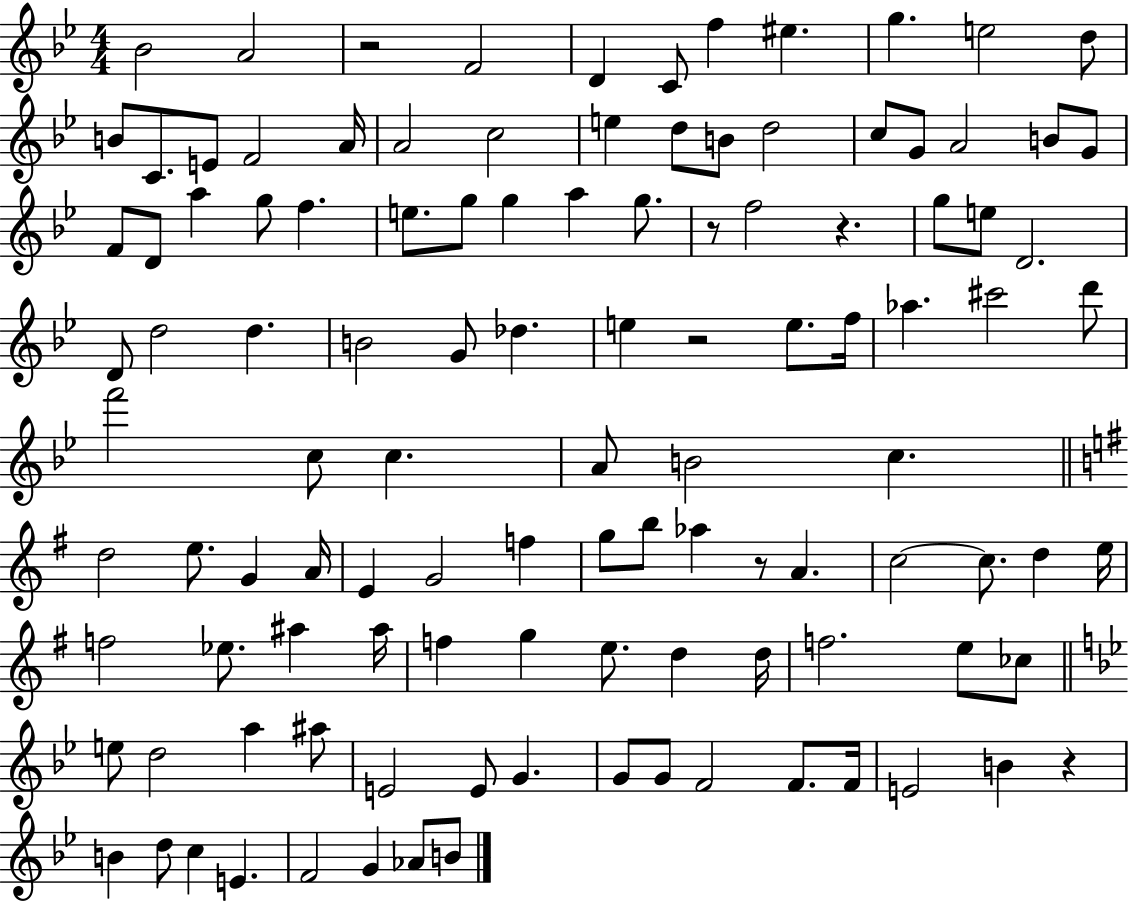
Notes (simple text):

Bb4/h A4/h R/h F4/h D4/q C4/e F5/q E#5/q. G5/q. E5/h D5/e B4/e C4/e. E4/e F4/h A4/s A4/h C5/h E5/q D5/e B4/e D5/h C5/e G4/e A4/h B4/e G4/e F4/e D4/e A5/q G5/e F5/q. E5/e. G5/e G5/q A5/q G5/e. R/e F5/h R/q. G5/e E5/e D4/h. D4/e D5/h D5/q. B4/h G4/e Db5/q. E5/q R/h E5/e. F5/s Ab5/q. C#6/h D6/e F6/h C5/e C5/q. A4/e B4/h C5/q. D5/h E5/e. G4/q A4/s E4/q G4/h F5/q G5/e B5/e Ab5/q R/e A4/q. C5/h C5/e. D5/q E5/s F5/h Eb5/e. A#5/q A#5/s F5/q G5/q E5/e. D5/q D5/s F5/h. E5/e Cb5/e E5/e D5/h A5/q A#5/e E4/h E4/e G4/q. G4/e G4/e F4/h F4/e. F4/s E4/h B4/q R/q B4/q D5/e C5/q E4/q. F4/h G4/q Ab4/e B4/e